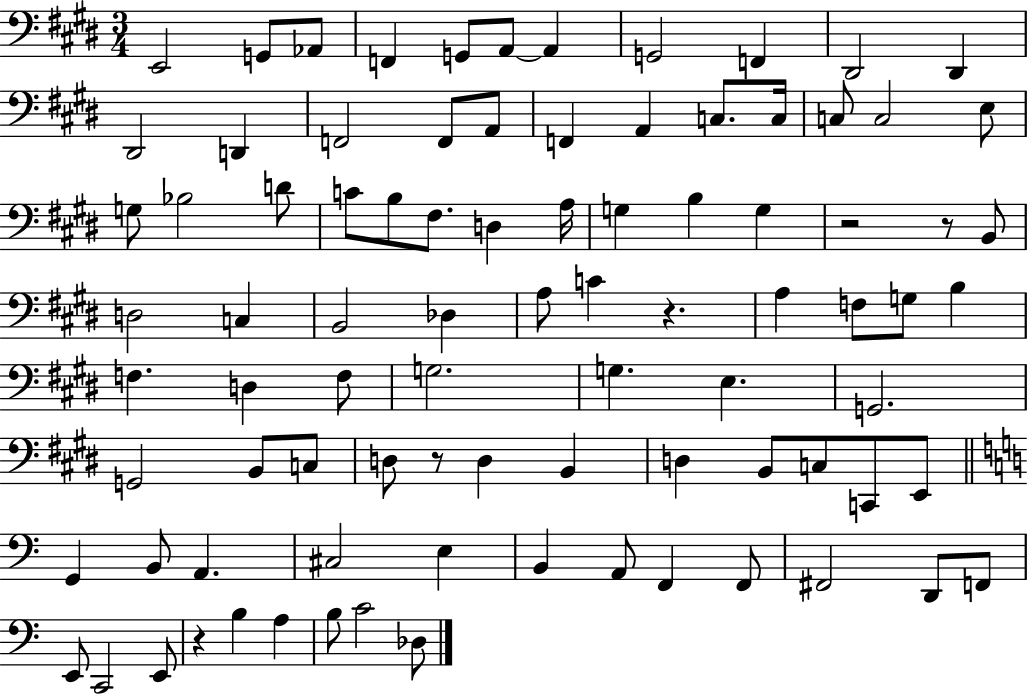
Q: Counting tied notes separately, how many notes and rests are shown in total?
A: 88